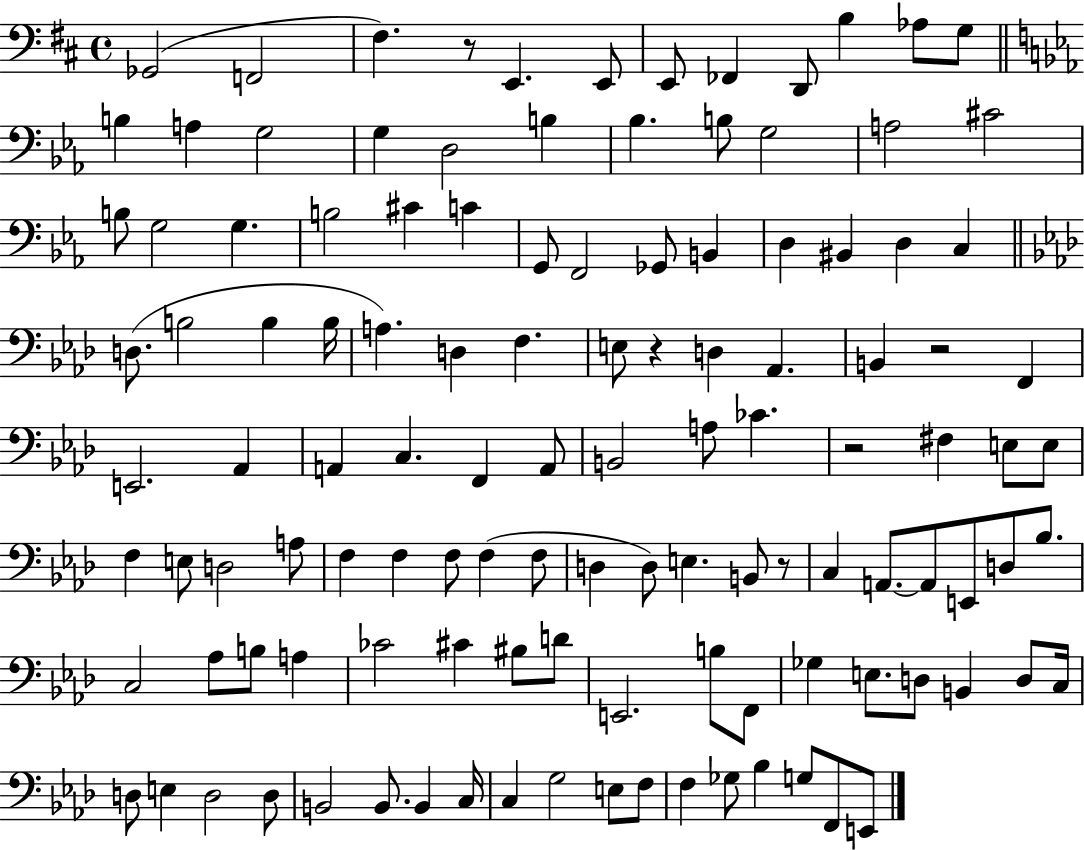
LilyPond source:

{
  \clef bass
  \time 4/4
  \defaultTimeSignature
  \key d \major
  ges,2( f,2 | fis4.) r8 e,4. e,8 | e,8 fes,4 d,8 b4 aes8 g8 | \bar "||" \break \key c \minor b4 a4 g2 | g4 d2 b4 | bes4. b8 g2 | a2 cis'2 | \break b8 g2 g4. | b2 cis'4 c'4 | g,8 f,2 ges,8 b,4 | d4 bis,4 d4 c4 | \break \bar "||" \break \key aes \major d8.( b2 b4 b16 | a4.) d4 f4. | e8 r4 d4 aes,4. | b,4 r2 f,4 | \break e,2. aes,4 | a,4 c4. f,4 a,8 | b,2 a8 ces'4. | r2 fis4 e8 e8 | \break f4 e8 d2 a8 | f4 f4 f8 f4( f8 | d4 d8) e4. b,8 r8 | c4 a,8.~ a,8 e,8 d8 bes8. | \break c2 aes8 b8 a4 | ces'2 cis'4 bis8 d'8 | e,2. b8 f,8 | ges4 e8. d8 b,4 d8 c16 | \break d8 e4 d2 d8 | b,2 b,8. b,4 c16 | c4 g2 e8 f8 | f4 ges8 bes4 g8 f,8 e,8 | \break \bar "|."
}